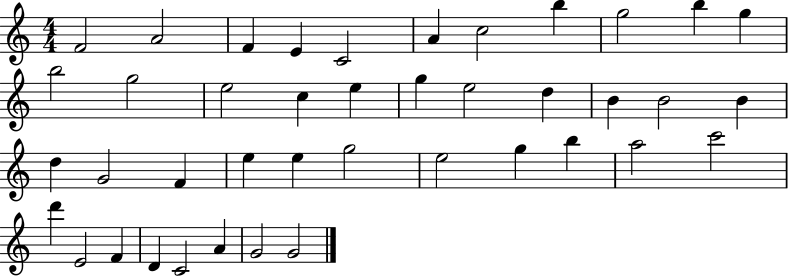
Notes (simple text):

F4/h A4/h F4/q E4/q C4/h A4/q C5/h B5/q G5/h B5/q G5/q B5/h G5/h E5/h C5/q E5/q G5/q E5/h D5/q B4/q B4/h B4/q D5/q G4/h F4/q E5/q E5/q G5/h E5/h G5/q B5/q A5/h C6/h D6/q E4/h F4/q D4/q C4/h A4/q G4/h G4/h